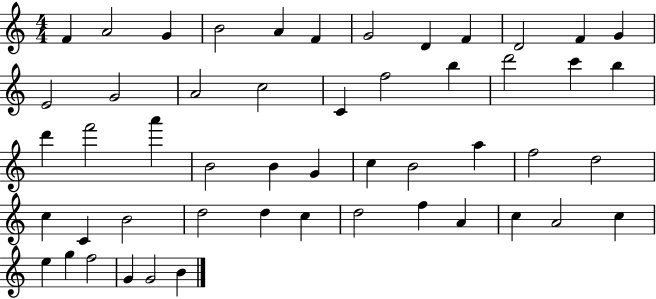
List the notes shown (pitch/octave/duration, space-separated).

F4/q A4/h G4/q B4/h A4/q F4/q G4/h D4/q F4/q D4/h F4/q G4/q E4/h G4/h A4/h C5/h C4/q F5/h B5/q D6/h C6/q B5/q D6/q F6/h A6/q B4/h B4/q G4/q C5/q B4/h A5/q F5/h D5/h C5/q C4/q B4/h D5/h D5/q C5/q D5/h F5/q A4/q C5/q A4/h C5/q E5/q G5/q F5/h G4/q G4/h B4/q